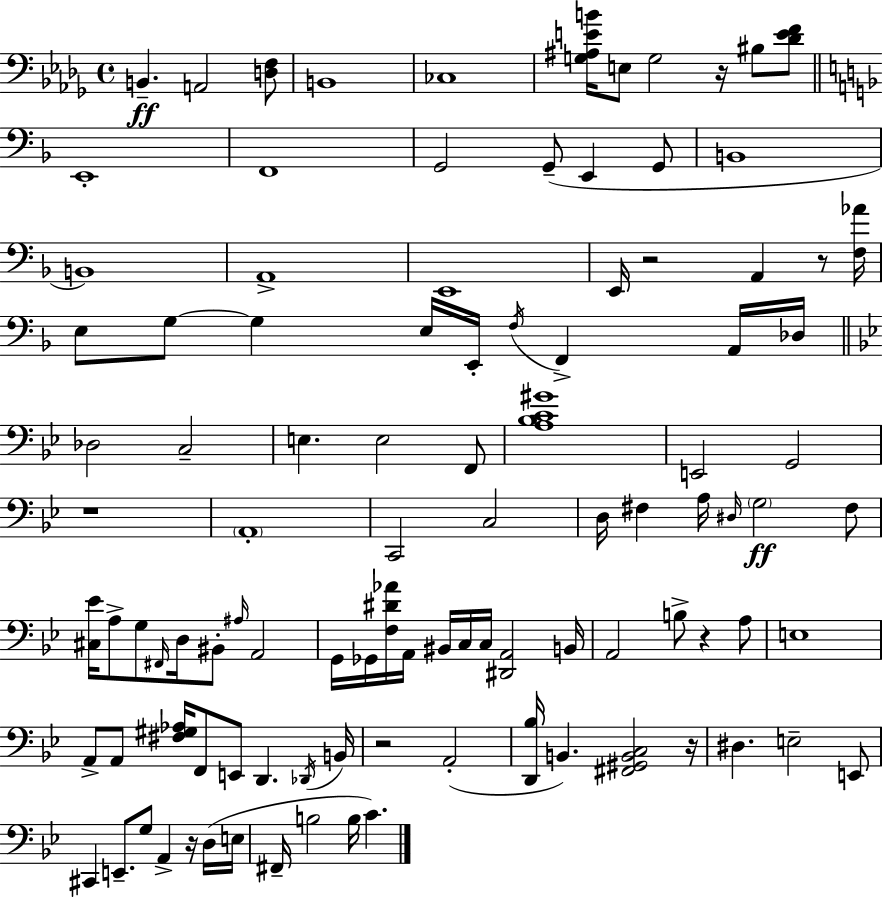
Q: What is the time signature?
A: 4/4